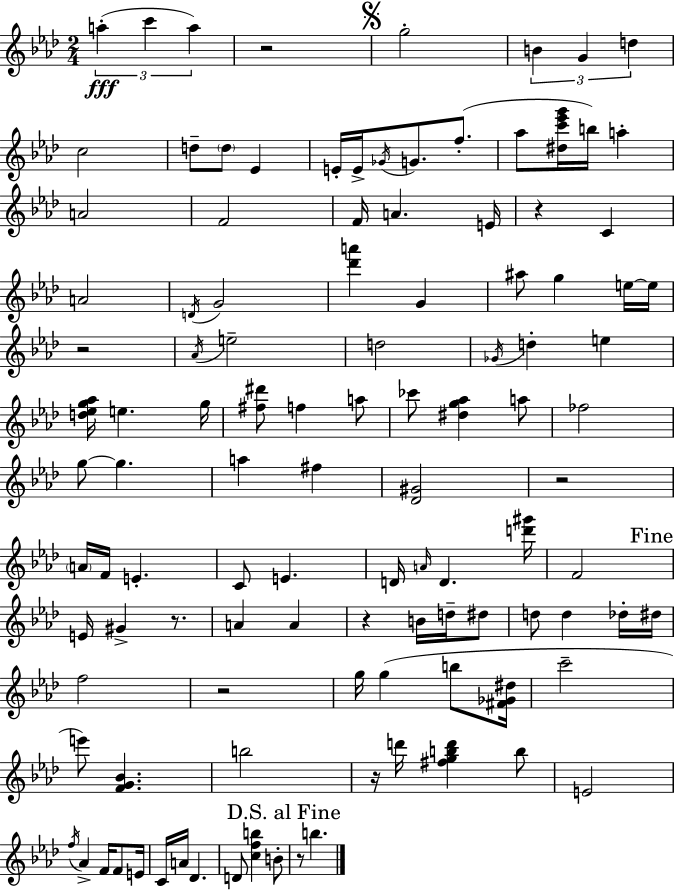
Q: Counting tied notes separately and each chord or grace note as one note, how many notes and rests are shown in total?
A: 111